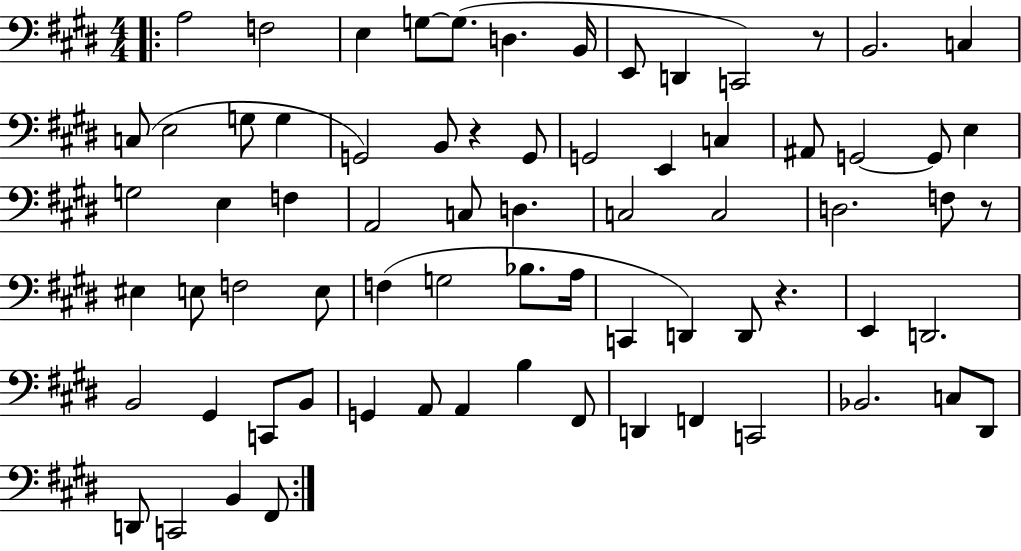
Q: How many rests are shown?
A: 4